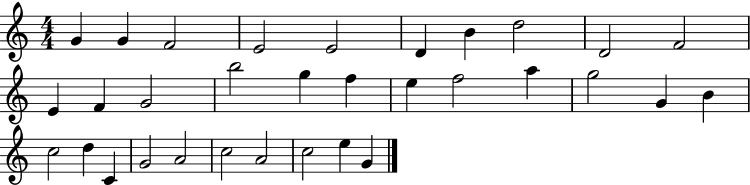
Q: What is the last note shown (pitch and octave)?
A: G4